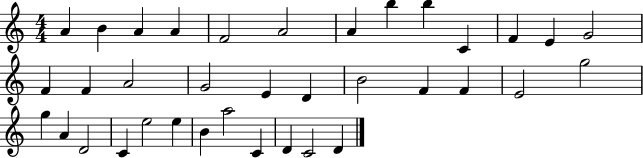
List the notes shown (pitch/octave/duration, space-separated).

A4/q B4/q A4/q A4/q F4/h A4/h A4/q B5/q B5/q C4/q F4/q E4/q G4/h F4/q F4/q A4/h G4/h E4/q D4/q B4/h F4/q F4/q E4/h G5/h G5/q A4/q D4/h C4/q E5/h E5/q B4/q A5/h C4/q D4/q C4/h D4/q